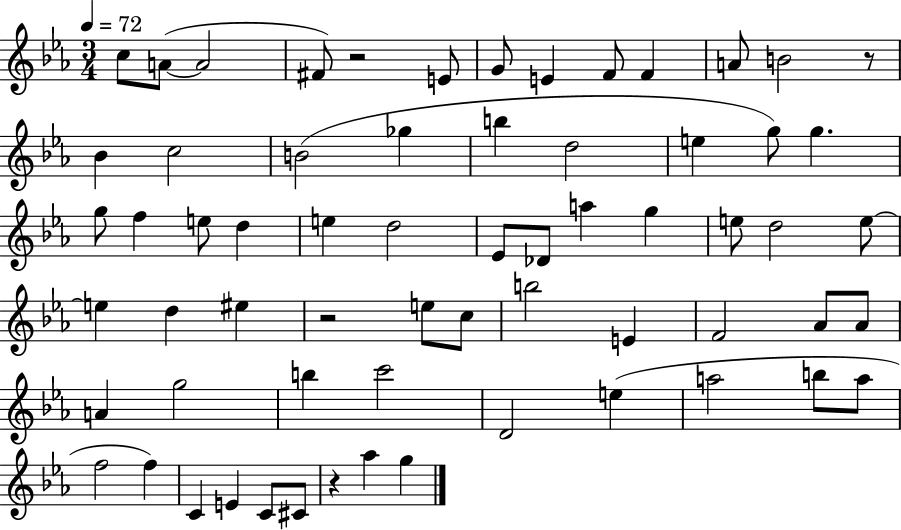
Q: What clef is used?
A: treble